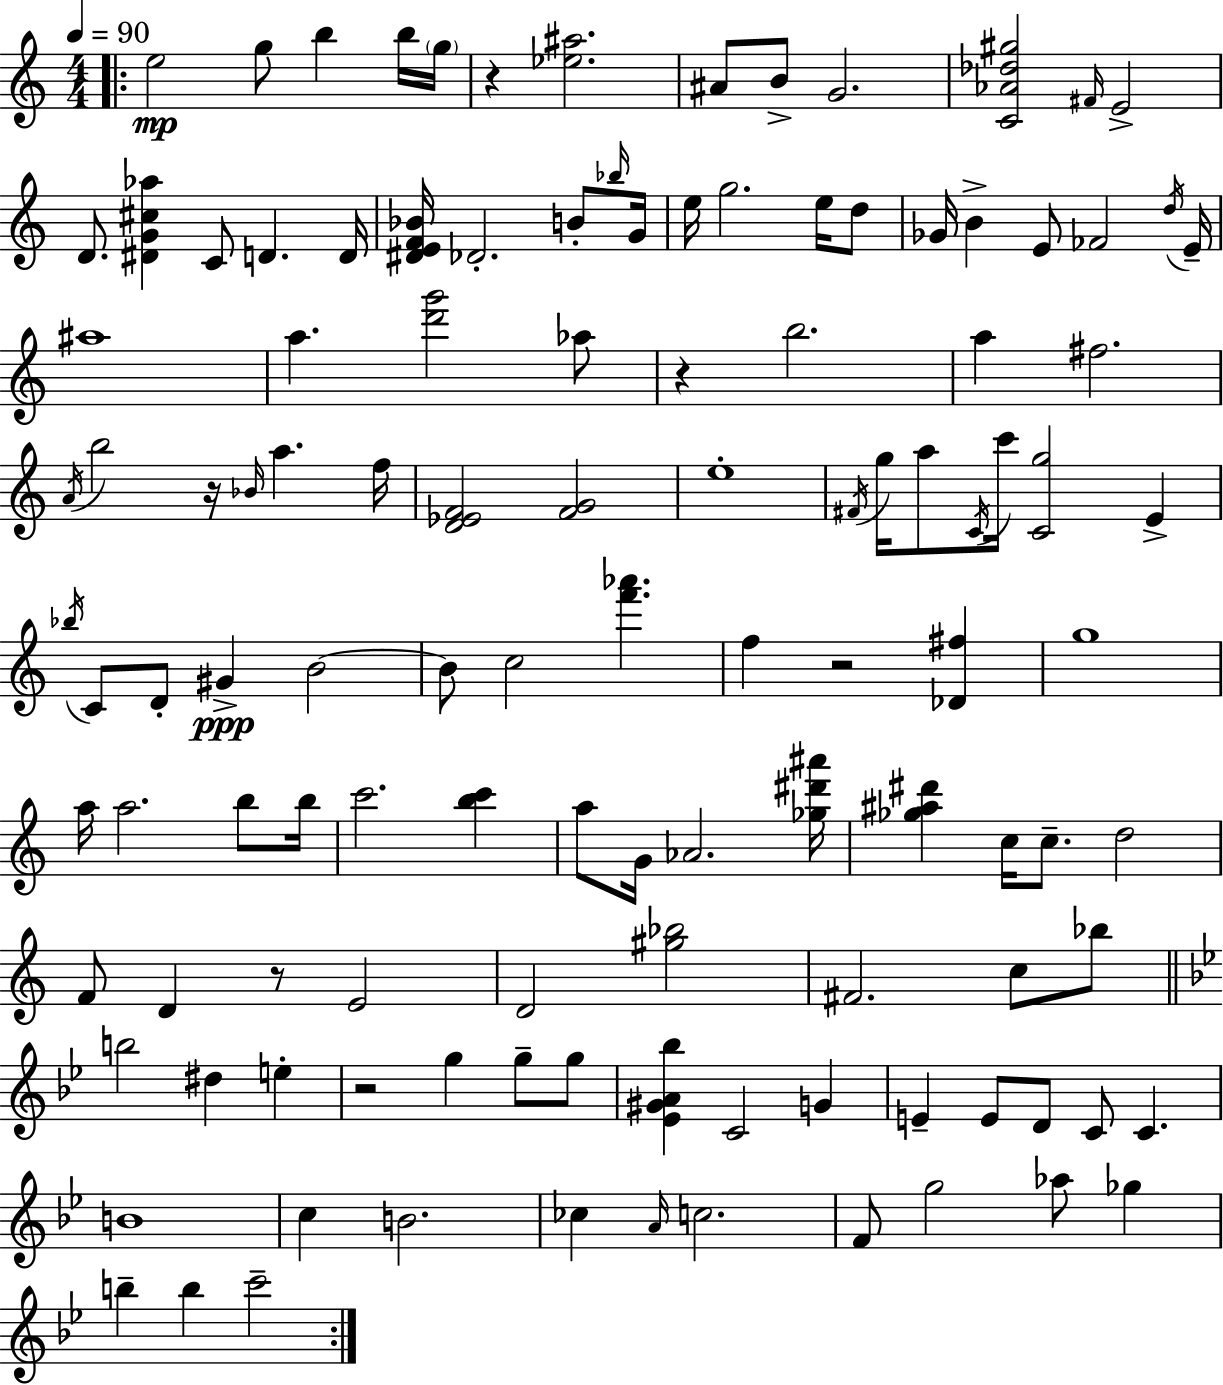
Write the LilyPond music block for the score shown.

{
  \clef treble
  \numericTimeSignature
  \time 4/4
  \key a \minor
  \tempo 4 = 90
  \repeat volta 2 { \bar ".|:" e''2\mp g''8 b''4 b''16 \parenthesize g''16 | r4 <ees'' ais''>2. | ais'8 b'8-> g'2. | <c' aes' des'' gis''>2 \grace { fis'16 } e'2-> | \break d'8. <dis' g' cis'' aes''>4 c'8 d'4. d'16 | <dis' e' f' bes'>16 des'2.-. b'8-. \grace { bes''16 } g'16 | e''16 g''2. e''16 d''8 | ges'16 b'4-> e'8 fes'2 \acciaccatura { d''16 } e'16-- | \break ais''1 | a''4. <d''' g'''>2 aes''8 | r4 b''2. | a''4 fis''2. | \break \acciaccatura { a'16 } b''2 r16 \grace { bes'16 } a''4. f''16 | <d' ees' f'>2 <f' g'>2 | e''1-. | \acciaccatura { fis'16 } g''16 a''8 \acciaccatura { c'16 } c'''16 <c' g''>2 e'4-> | \break \acciaccatura { bes''16 } c'8 d'8-. gis'4->\ppp b'2~ | b'8 c''2 <f''' aes'''>4. | f''4 r2 <des' fis''>4 | g''1 | \break a''16 a''2. b''8 b''16 | c'''2. <b'' c'''>4 | a''8 g'16 aes'2. <ges'' dis''' ais'''>16 | <ges'' ais'' dis'''>4 c''16 c''8.-- d''2 | \break f'8 d'4 r8 e'2 | d'2 <gis'' bes''>2 | fis'2. c''8 bes''8 | \bar "||" \break \key g \minor b''2 dis''4 e''4-. | r2 g''4 g''8-- g''8 | <ees' gis' a' bes''>4 c'2 g'4 | e'4-- e'8 d'8 c'8 c'4. | \break b'1 | c''4 b'2. | ces''4 \grace { a'16 } c''2. | f'8 g''2 aes''8 ges''4 | \break b''4-- b''4 c'''2-- | }
}